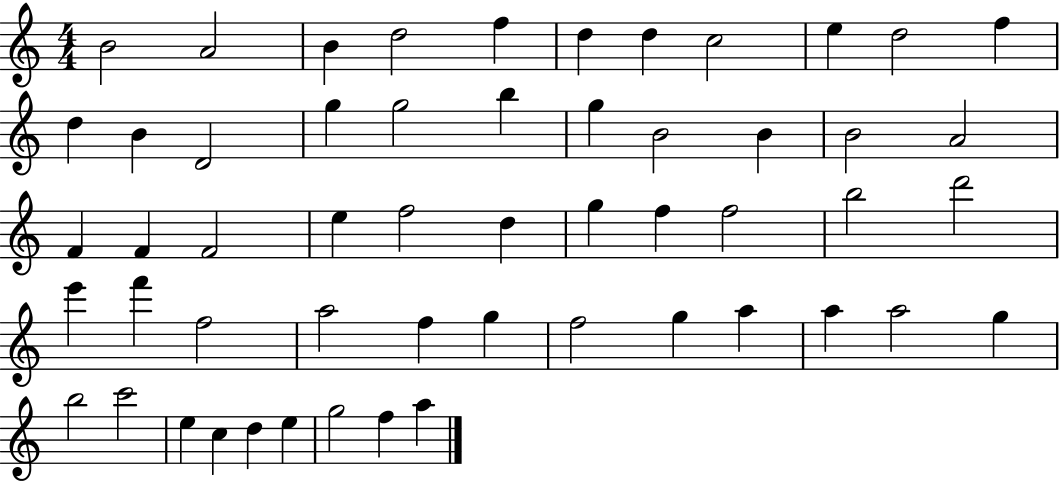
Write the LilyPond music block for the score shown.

{
  \clef treble
  \numericTimeSignature
  \time 4/4
  \key c \major
  b'2 a'2 | b'4 d''2 f''4 | d''4 d''4 c''2 | e''4 d''2 f''4 | \break d''4 b'4 d'2 | g''4 g''2 b''4 | g''4 b'2 b'4 | b'2 a'2 | \break f'4 f'4 f'2 | e''4 f''2 d''4 | g''4 f''4 f''2 | b''2 d'''2 | \break e'''4 f'''4 f''2 | a''2 f''4 g''4 | f''2 g''4 a''4 | a''4 a''2 g''4 | \break b''2 c'''2 | e''4 c''4 d''4 e''4 | g''2 f''4 a''4 | \bar "|."
}